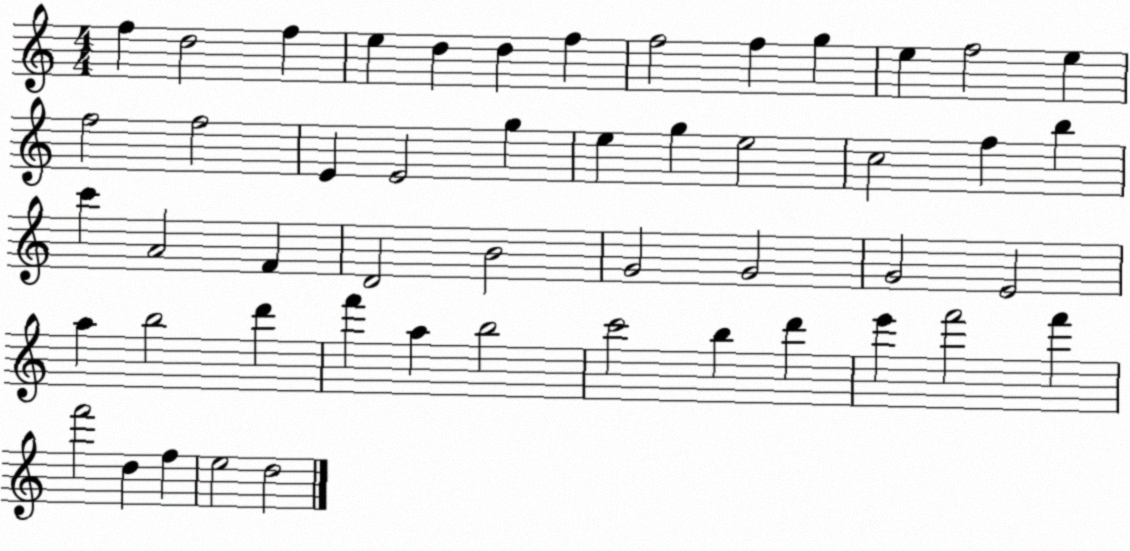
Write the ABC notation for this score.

X:1
T:
M:4/4
L:1/8
K:C
f2 d4 f2 | e2 d2 d2 f2 | f4 f2 g2 | e2 f4 e2 |
f4 f4 | E2 E4 g2 | e2 g2 e4 | c4 f2 b2 |
c'2 A4 F2 | D4 B4 | G4 G4 | G4 E4 |
a2 b4 d'2 | f'2 a2 b4 | c'4 b2 d'2 | e'2 f'4 f'2 |
f'4 d2 f2 | e4 d4 |]